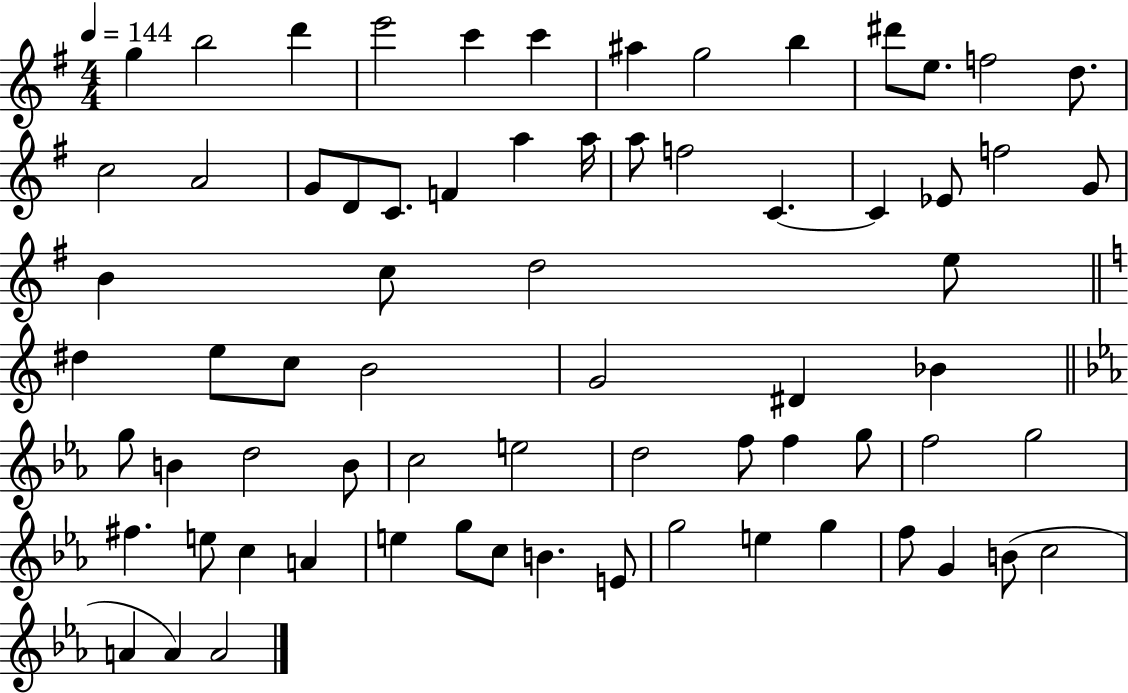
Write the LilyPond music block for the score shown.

{
  \clef treble
  \numericTimeSignature
  \time 4/4
  \key g \major
  \tempo 4 = 144
  g''4 b''2 d'''4 | e'''2 c'''4 c'''4 | ais''4 g''2 b''4 | dis'''8 e''8. f''2 d''8. | \break c''2 a'2 | g'8 d'8 c'8. f'4 a''4 a''16 | a''8 f''2 c'4.~ | c'4 ees'8 f''2 g'8 | \break b'4 c''8 d''2 e''8 | \bar "||" \break \key c \major dis''4 e''8 c''8 b'2 | g'2 dis'4 bes'4 | \bar "||" \break \key ees \major g''8 b'4 d''2 b'8 | c''2 e''2 | d''2 f''8 f''4 g''8 | f''2 g''2 | \break fis''4. e''8 c''4 a'4 | e''4 g''8 c''8 b'4. e'8 | g''2 e''4 g''4 | f''8 g'4 b'8( c''2 | \break a'4 a'4) a'2 | \bar "|."
}